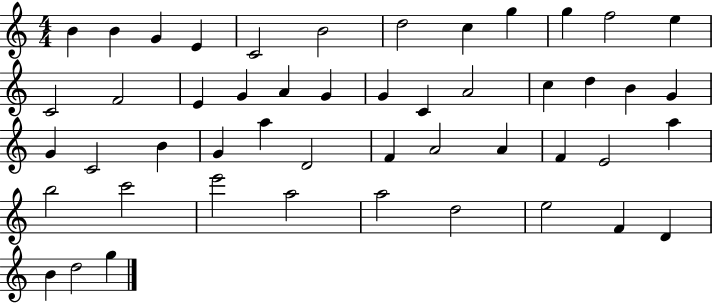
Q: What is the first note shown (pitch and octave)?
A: B4